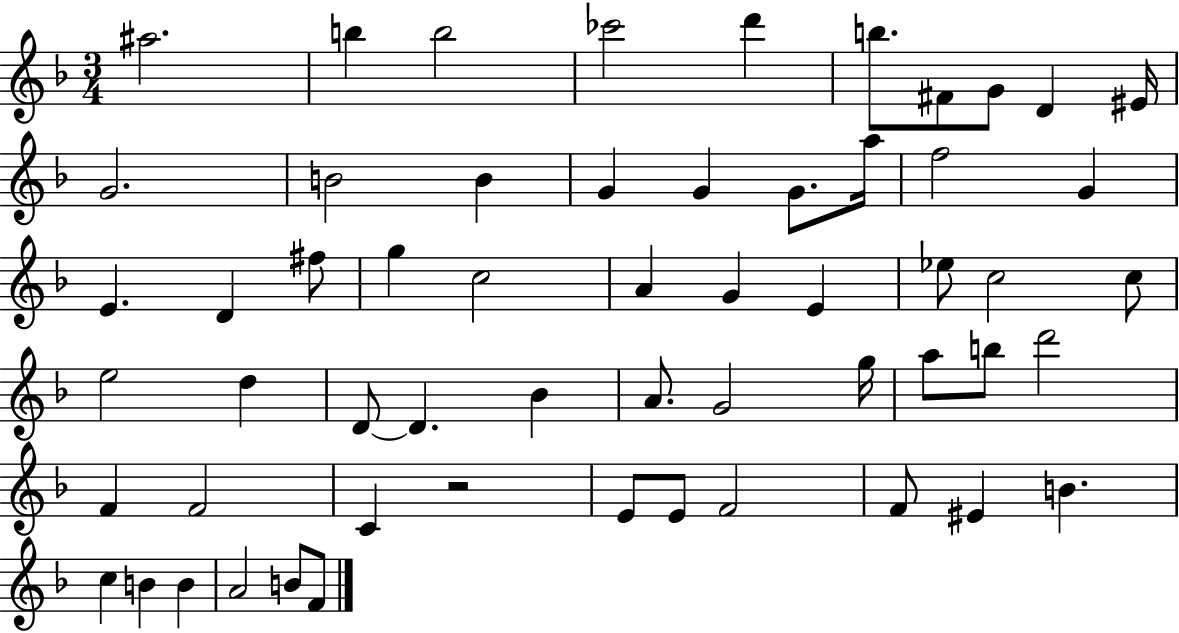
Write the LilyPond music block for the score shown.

{
  \clef treble
  \numericTimeSignature
  \time 3/4
  \key f \major
  ais''2. | b''4 b''2 | ces'''2 d'''4 | b''8. fis'8 g'8 d'4 eis'16 | \break g'2. | b'2 b'4 | g'4 g'4 g'8. a''16 | f''2 g'4 | \break e'4. d'4 fis''8 | g''4 c''2 | a'4 g'4 e'4 | ees''8 c''2 c''8 | \break e''2 d''4 | d'8~ d'4. bes'4 | a'8. g'2 g''16 | a''8 b''8 d'''2 | \break f'4 f'2 | c'4 r2 | e'8 e'8 f'2 | f'8 eis'4 b'4. | \break c''4 b'4 b'4 | a'2 b'8 f'8 | \bar "|."
}